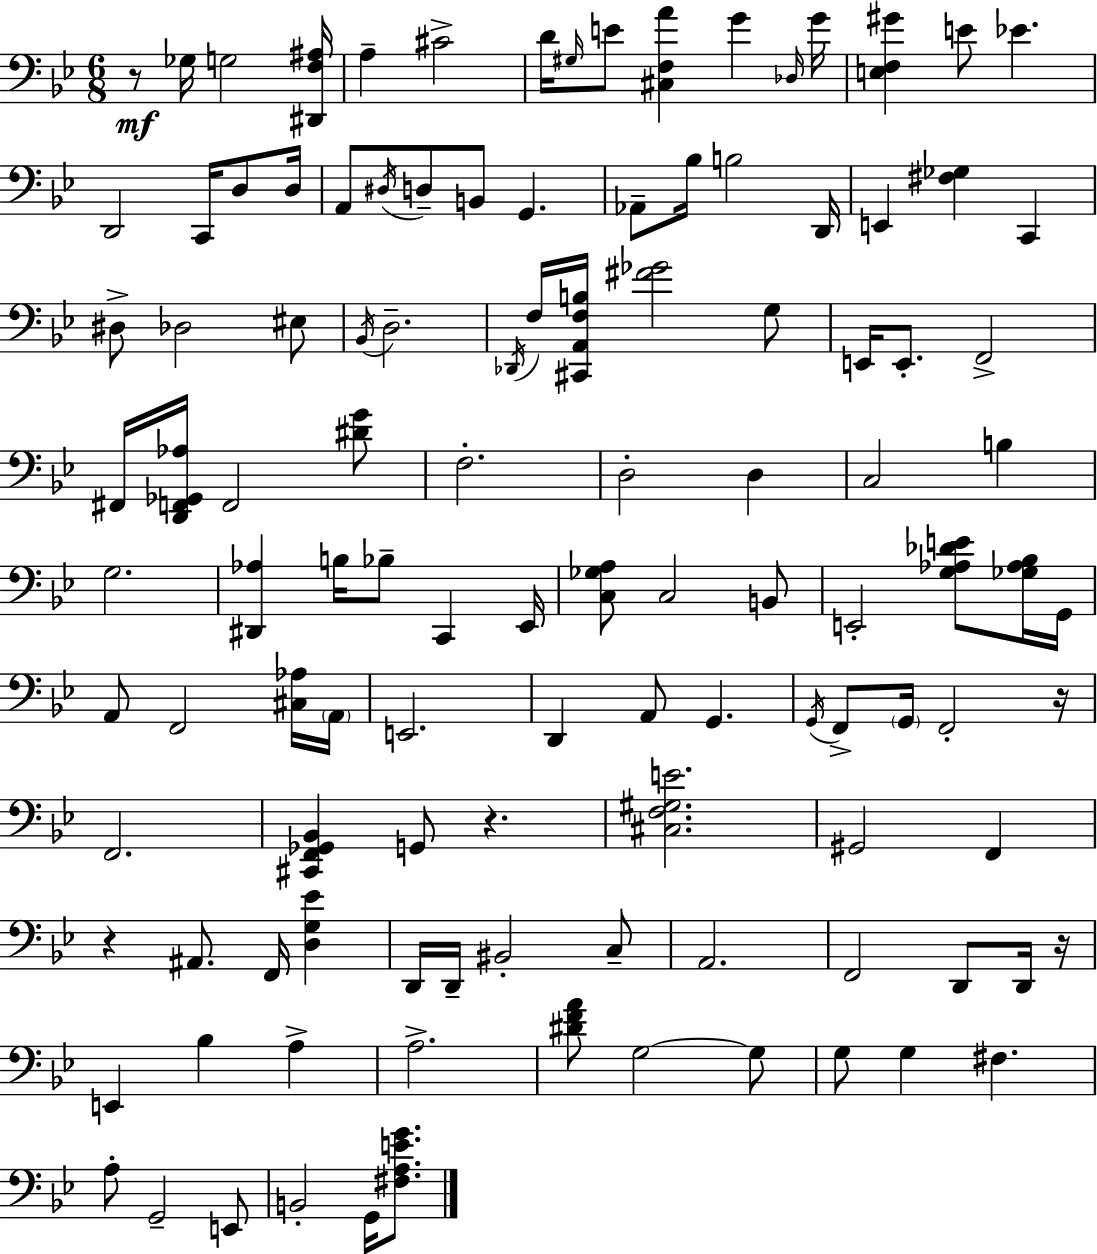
X:1
T:
M:6/8
L:1/8
K:Bb clef=bass
!mf!z _G,/2 =G,4 [^D,,F,^A,]/2 | !tenuto!A,2 !accent!^C4 | D/2 {^G,/2} =E [^C,F,A]2 =G2 {_D,/2} =G/2 | [=E,F,^G]2 =E _E3 |
D,,4 C,,/2 D, D,/2 | A,, {/^D,/2} !tenuto!=D, =B,, G,,3 | !tenuto!_A,, B,/2 =B,4 D,,/2 | =E,,2 [^F,_G,]2 C,,2 |
!accent!^D, _D,4 ^E, | {/B,,/2} !tenuto!D,6 | {/_D,,/2} F,/2 [^C,,A,,F,=B,]/2 [^F_G]4 =G, | =E,,/2 .=E,,3/2 !accent!F,,4 |
^F,,/2 [D,,=F,,_G,,_A,]/2 =F,,4 [^D=G] | .F,6 | .D,4 D,2 | C,4 =B,2 |
G,6 | [^D,,_A,]2 =B,/2 !tenuto!_B, C,,2 E,,/2 | [C,_G,A,] C,4 =B,, | .=E,,4 [G,_A,_D=E] [_G,_A,B,]/2 =G,,/2 |
A,, F,,4 [^C,_A,]/2 =A,,/2 | =E,,6 | D,,2 A,, G,,3 | {/G,,/2} !accent!F,, G,,/2 .F,,4 z/2 |
F,,6 | [^C,,F,,_G,,B,,]2 =G,, z3 | [^C,F,^G,=E]6 | ^G,,4 F,,2 |
z2 ^A,,3/2 F,,/2 [D,G,E]2 | D,,/2 !tenuto!D,,/2 .^B,,4 !tenuto!C, | A,,6 | F,,4 D,, D,,/2 z/2 |
=E,,2 B,2 !accent!A,2 | !accent!A,6 | [^DFA] G,4- G, | G, G,2 ^F,3 |
.A, !tenuto!G,,4 =E,, | .=B,,4 G,,/2 [^F,A,=EG]3/2 |]